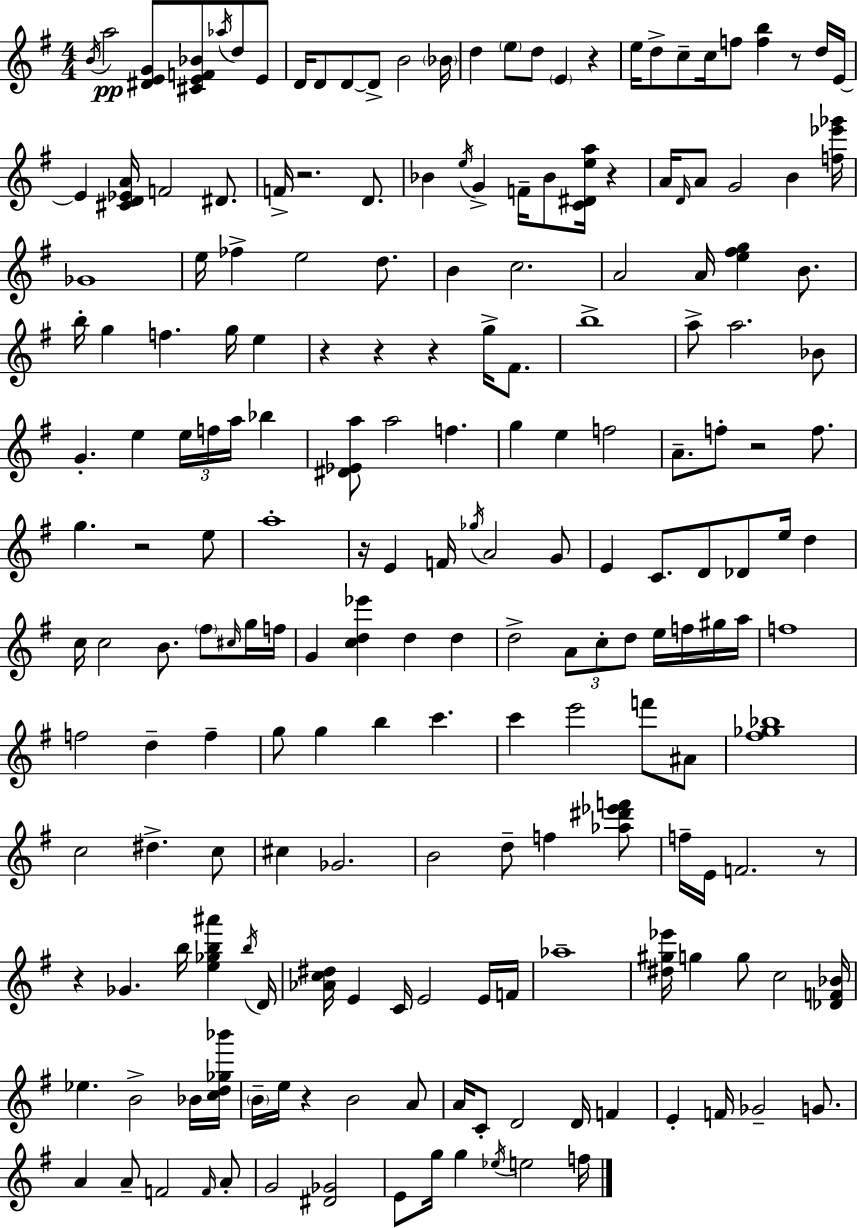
X:1
T:
M:4/4
L:1/8
K:G
{/B/2} !pp!a4 [^DEG] [^CE=F_B] {/_a/2} =d E | D/2 D D- !accent!D B4 _B/2 | d2 e d E2 z2 | e/2 !accent!d !tenuto!c c/2 =f [=fb]2 z d/2 E/2- |
E2 [^CD_EA]/2 =F4 ^D3/2 | !accent!=F/2 z6 D3/2 | _B2 {/e/2} !accent!G2 !tenuto!=F/2 _B [C^Dea]/2 z2 | A/2 {D/2} A G4 B2 [=f_e'_g']/2 |
_G8 | e/2 !accent!_f2 e4 d3/2 | B2 c6 | A4 A/2 [efg]2 B3/2 |
.b/2 g2 =f3 g/2 e2 | z2 z2 z2 !accent!g/2 F3/2 | !accent!b8 | !accent!a a6 _B |
.G3 e2 (3e/2 =f/2 a/2 _b2 | [^D_Ea] a4 =f3 | g2 e2 =f4 | !tenuto!A3/2 .=f z4 =f3/2 |
g3 z4 e | .a8 | z/2 E2 =F/2 {/_g/2} A4 =G | E2 C3/2 D _D e/2 =d2 |
c/2 c4 B3/2 f {^c/2} g/2 =f/2 | G2 [cd_e']2 d2 d2 | !accent!d4 (3A .c d e/2 =f/2 ^g/2 a/2 | =f8 |
=f4 !tenuto!d2 !tenuto!=f2 | g g2 b2 c'3 | c'2 e'4 =f' ^A | [f_g_b]8 |
c4 !accent!^d3 c | ^c2 _G6 | B4 !tenuto!d =f2 [_a^d'_e'=f'] | !tenuto!=f/2 E/2 =F6 z |
z2 _G3 b/2 [e_gb^a']2 {/b/2} D/2 | [_Ac^d]/2 E2 C/2 E4 E/2 =F/2 | !tenuto!_a8 | [^d^g_e']/2 =g2 =g c4 [_D=F_B]/2 |
_e3 !accent!B4 _B/2 [cd_g_b']/2 | !tenuto!B/2 e/2 z2 B4 A | A/2 .C D4 D/2 =F2 | .E2 =F/2 !tenuto!_G4 =G3/2 |
A2 !tenuto!A =F4 {=F/2} .A | G4 [^D_G]4 | E g/2 g2 {/_e/2} =e4 =f/2 |]